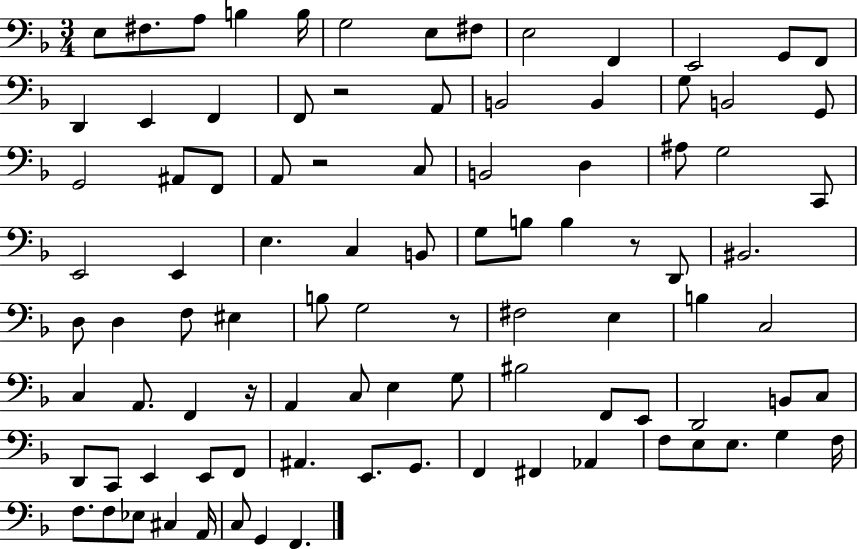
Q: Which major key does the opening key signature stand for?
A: F major